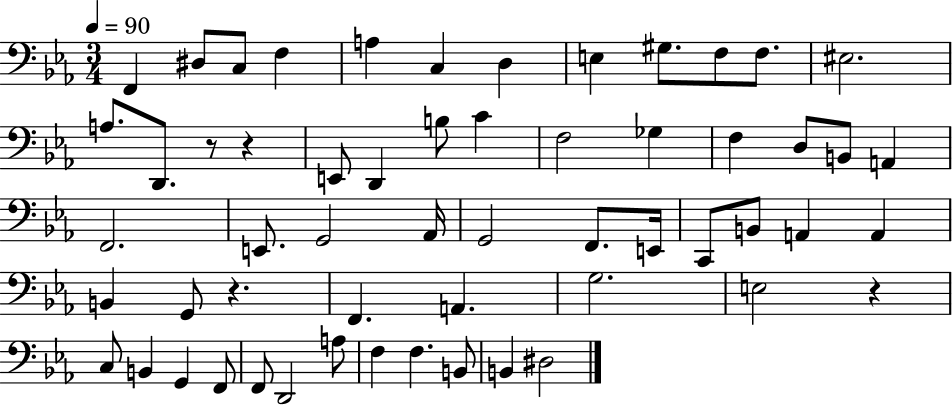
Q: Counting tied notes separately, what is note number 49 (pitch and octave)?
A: F3